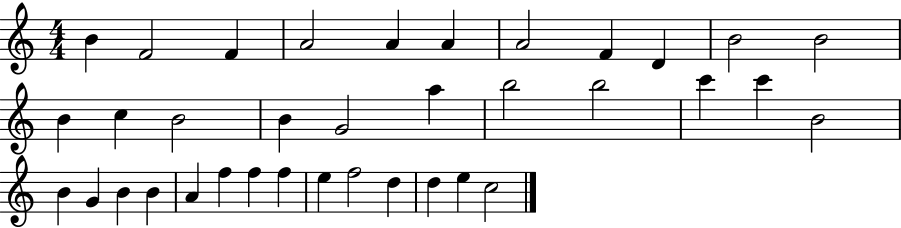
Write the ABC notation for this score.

X:1
T:
M:4/4
L:1/8
K:C
B2 F4 F2 | A4 A2 A2 | A4 F2 D2 | B4 B4 |
B2 c2 B4 | B2 G4 a2 | b4 b4 | c'2 c'2 B4 |
B2 G2 B2 B2 | A2 f2 f2 f2 | e2 f4 d2 | d2 e2 c4 |]